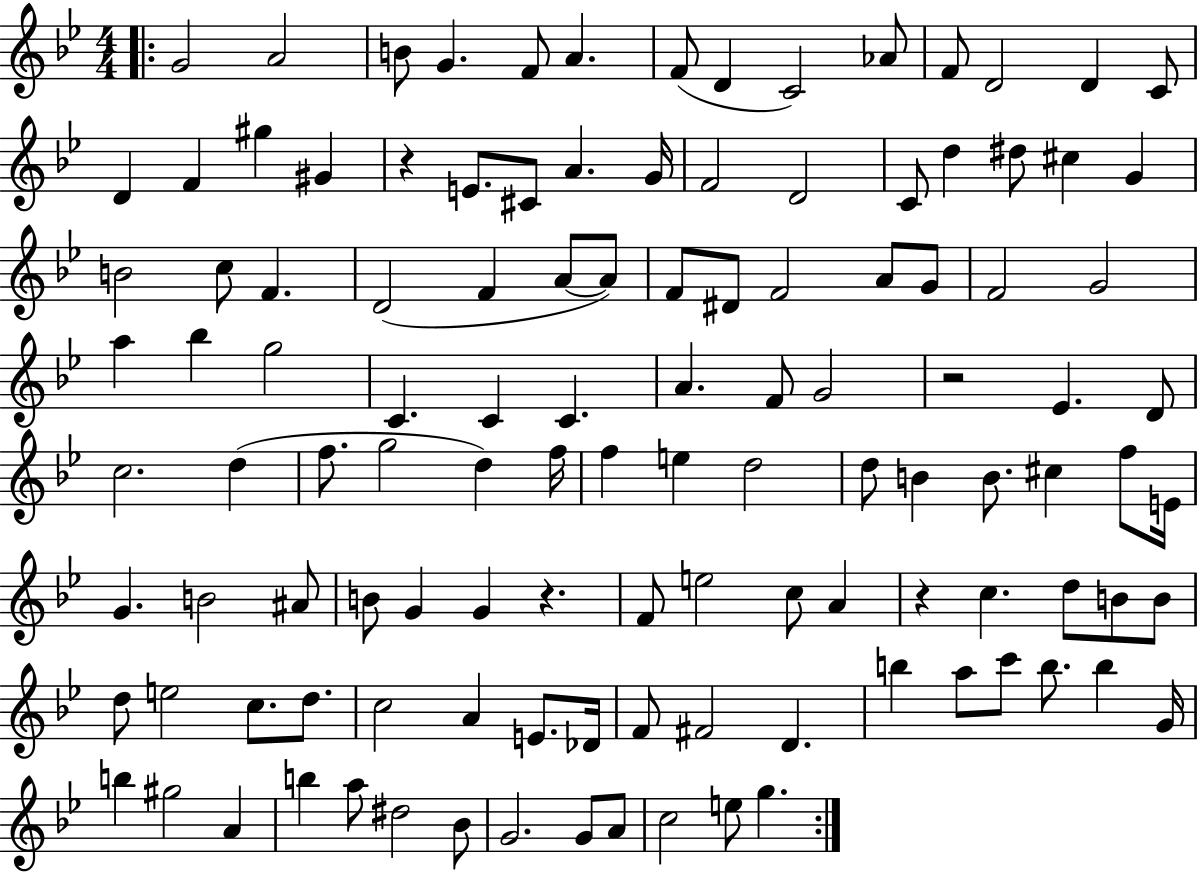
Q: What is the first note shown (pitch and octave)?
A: G4